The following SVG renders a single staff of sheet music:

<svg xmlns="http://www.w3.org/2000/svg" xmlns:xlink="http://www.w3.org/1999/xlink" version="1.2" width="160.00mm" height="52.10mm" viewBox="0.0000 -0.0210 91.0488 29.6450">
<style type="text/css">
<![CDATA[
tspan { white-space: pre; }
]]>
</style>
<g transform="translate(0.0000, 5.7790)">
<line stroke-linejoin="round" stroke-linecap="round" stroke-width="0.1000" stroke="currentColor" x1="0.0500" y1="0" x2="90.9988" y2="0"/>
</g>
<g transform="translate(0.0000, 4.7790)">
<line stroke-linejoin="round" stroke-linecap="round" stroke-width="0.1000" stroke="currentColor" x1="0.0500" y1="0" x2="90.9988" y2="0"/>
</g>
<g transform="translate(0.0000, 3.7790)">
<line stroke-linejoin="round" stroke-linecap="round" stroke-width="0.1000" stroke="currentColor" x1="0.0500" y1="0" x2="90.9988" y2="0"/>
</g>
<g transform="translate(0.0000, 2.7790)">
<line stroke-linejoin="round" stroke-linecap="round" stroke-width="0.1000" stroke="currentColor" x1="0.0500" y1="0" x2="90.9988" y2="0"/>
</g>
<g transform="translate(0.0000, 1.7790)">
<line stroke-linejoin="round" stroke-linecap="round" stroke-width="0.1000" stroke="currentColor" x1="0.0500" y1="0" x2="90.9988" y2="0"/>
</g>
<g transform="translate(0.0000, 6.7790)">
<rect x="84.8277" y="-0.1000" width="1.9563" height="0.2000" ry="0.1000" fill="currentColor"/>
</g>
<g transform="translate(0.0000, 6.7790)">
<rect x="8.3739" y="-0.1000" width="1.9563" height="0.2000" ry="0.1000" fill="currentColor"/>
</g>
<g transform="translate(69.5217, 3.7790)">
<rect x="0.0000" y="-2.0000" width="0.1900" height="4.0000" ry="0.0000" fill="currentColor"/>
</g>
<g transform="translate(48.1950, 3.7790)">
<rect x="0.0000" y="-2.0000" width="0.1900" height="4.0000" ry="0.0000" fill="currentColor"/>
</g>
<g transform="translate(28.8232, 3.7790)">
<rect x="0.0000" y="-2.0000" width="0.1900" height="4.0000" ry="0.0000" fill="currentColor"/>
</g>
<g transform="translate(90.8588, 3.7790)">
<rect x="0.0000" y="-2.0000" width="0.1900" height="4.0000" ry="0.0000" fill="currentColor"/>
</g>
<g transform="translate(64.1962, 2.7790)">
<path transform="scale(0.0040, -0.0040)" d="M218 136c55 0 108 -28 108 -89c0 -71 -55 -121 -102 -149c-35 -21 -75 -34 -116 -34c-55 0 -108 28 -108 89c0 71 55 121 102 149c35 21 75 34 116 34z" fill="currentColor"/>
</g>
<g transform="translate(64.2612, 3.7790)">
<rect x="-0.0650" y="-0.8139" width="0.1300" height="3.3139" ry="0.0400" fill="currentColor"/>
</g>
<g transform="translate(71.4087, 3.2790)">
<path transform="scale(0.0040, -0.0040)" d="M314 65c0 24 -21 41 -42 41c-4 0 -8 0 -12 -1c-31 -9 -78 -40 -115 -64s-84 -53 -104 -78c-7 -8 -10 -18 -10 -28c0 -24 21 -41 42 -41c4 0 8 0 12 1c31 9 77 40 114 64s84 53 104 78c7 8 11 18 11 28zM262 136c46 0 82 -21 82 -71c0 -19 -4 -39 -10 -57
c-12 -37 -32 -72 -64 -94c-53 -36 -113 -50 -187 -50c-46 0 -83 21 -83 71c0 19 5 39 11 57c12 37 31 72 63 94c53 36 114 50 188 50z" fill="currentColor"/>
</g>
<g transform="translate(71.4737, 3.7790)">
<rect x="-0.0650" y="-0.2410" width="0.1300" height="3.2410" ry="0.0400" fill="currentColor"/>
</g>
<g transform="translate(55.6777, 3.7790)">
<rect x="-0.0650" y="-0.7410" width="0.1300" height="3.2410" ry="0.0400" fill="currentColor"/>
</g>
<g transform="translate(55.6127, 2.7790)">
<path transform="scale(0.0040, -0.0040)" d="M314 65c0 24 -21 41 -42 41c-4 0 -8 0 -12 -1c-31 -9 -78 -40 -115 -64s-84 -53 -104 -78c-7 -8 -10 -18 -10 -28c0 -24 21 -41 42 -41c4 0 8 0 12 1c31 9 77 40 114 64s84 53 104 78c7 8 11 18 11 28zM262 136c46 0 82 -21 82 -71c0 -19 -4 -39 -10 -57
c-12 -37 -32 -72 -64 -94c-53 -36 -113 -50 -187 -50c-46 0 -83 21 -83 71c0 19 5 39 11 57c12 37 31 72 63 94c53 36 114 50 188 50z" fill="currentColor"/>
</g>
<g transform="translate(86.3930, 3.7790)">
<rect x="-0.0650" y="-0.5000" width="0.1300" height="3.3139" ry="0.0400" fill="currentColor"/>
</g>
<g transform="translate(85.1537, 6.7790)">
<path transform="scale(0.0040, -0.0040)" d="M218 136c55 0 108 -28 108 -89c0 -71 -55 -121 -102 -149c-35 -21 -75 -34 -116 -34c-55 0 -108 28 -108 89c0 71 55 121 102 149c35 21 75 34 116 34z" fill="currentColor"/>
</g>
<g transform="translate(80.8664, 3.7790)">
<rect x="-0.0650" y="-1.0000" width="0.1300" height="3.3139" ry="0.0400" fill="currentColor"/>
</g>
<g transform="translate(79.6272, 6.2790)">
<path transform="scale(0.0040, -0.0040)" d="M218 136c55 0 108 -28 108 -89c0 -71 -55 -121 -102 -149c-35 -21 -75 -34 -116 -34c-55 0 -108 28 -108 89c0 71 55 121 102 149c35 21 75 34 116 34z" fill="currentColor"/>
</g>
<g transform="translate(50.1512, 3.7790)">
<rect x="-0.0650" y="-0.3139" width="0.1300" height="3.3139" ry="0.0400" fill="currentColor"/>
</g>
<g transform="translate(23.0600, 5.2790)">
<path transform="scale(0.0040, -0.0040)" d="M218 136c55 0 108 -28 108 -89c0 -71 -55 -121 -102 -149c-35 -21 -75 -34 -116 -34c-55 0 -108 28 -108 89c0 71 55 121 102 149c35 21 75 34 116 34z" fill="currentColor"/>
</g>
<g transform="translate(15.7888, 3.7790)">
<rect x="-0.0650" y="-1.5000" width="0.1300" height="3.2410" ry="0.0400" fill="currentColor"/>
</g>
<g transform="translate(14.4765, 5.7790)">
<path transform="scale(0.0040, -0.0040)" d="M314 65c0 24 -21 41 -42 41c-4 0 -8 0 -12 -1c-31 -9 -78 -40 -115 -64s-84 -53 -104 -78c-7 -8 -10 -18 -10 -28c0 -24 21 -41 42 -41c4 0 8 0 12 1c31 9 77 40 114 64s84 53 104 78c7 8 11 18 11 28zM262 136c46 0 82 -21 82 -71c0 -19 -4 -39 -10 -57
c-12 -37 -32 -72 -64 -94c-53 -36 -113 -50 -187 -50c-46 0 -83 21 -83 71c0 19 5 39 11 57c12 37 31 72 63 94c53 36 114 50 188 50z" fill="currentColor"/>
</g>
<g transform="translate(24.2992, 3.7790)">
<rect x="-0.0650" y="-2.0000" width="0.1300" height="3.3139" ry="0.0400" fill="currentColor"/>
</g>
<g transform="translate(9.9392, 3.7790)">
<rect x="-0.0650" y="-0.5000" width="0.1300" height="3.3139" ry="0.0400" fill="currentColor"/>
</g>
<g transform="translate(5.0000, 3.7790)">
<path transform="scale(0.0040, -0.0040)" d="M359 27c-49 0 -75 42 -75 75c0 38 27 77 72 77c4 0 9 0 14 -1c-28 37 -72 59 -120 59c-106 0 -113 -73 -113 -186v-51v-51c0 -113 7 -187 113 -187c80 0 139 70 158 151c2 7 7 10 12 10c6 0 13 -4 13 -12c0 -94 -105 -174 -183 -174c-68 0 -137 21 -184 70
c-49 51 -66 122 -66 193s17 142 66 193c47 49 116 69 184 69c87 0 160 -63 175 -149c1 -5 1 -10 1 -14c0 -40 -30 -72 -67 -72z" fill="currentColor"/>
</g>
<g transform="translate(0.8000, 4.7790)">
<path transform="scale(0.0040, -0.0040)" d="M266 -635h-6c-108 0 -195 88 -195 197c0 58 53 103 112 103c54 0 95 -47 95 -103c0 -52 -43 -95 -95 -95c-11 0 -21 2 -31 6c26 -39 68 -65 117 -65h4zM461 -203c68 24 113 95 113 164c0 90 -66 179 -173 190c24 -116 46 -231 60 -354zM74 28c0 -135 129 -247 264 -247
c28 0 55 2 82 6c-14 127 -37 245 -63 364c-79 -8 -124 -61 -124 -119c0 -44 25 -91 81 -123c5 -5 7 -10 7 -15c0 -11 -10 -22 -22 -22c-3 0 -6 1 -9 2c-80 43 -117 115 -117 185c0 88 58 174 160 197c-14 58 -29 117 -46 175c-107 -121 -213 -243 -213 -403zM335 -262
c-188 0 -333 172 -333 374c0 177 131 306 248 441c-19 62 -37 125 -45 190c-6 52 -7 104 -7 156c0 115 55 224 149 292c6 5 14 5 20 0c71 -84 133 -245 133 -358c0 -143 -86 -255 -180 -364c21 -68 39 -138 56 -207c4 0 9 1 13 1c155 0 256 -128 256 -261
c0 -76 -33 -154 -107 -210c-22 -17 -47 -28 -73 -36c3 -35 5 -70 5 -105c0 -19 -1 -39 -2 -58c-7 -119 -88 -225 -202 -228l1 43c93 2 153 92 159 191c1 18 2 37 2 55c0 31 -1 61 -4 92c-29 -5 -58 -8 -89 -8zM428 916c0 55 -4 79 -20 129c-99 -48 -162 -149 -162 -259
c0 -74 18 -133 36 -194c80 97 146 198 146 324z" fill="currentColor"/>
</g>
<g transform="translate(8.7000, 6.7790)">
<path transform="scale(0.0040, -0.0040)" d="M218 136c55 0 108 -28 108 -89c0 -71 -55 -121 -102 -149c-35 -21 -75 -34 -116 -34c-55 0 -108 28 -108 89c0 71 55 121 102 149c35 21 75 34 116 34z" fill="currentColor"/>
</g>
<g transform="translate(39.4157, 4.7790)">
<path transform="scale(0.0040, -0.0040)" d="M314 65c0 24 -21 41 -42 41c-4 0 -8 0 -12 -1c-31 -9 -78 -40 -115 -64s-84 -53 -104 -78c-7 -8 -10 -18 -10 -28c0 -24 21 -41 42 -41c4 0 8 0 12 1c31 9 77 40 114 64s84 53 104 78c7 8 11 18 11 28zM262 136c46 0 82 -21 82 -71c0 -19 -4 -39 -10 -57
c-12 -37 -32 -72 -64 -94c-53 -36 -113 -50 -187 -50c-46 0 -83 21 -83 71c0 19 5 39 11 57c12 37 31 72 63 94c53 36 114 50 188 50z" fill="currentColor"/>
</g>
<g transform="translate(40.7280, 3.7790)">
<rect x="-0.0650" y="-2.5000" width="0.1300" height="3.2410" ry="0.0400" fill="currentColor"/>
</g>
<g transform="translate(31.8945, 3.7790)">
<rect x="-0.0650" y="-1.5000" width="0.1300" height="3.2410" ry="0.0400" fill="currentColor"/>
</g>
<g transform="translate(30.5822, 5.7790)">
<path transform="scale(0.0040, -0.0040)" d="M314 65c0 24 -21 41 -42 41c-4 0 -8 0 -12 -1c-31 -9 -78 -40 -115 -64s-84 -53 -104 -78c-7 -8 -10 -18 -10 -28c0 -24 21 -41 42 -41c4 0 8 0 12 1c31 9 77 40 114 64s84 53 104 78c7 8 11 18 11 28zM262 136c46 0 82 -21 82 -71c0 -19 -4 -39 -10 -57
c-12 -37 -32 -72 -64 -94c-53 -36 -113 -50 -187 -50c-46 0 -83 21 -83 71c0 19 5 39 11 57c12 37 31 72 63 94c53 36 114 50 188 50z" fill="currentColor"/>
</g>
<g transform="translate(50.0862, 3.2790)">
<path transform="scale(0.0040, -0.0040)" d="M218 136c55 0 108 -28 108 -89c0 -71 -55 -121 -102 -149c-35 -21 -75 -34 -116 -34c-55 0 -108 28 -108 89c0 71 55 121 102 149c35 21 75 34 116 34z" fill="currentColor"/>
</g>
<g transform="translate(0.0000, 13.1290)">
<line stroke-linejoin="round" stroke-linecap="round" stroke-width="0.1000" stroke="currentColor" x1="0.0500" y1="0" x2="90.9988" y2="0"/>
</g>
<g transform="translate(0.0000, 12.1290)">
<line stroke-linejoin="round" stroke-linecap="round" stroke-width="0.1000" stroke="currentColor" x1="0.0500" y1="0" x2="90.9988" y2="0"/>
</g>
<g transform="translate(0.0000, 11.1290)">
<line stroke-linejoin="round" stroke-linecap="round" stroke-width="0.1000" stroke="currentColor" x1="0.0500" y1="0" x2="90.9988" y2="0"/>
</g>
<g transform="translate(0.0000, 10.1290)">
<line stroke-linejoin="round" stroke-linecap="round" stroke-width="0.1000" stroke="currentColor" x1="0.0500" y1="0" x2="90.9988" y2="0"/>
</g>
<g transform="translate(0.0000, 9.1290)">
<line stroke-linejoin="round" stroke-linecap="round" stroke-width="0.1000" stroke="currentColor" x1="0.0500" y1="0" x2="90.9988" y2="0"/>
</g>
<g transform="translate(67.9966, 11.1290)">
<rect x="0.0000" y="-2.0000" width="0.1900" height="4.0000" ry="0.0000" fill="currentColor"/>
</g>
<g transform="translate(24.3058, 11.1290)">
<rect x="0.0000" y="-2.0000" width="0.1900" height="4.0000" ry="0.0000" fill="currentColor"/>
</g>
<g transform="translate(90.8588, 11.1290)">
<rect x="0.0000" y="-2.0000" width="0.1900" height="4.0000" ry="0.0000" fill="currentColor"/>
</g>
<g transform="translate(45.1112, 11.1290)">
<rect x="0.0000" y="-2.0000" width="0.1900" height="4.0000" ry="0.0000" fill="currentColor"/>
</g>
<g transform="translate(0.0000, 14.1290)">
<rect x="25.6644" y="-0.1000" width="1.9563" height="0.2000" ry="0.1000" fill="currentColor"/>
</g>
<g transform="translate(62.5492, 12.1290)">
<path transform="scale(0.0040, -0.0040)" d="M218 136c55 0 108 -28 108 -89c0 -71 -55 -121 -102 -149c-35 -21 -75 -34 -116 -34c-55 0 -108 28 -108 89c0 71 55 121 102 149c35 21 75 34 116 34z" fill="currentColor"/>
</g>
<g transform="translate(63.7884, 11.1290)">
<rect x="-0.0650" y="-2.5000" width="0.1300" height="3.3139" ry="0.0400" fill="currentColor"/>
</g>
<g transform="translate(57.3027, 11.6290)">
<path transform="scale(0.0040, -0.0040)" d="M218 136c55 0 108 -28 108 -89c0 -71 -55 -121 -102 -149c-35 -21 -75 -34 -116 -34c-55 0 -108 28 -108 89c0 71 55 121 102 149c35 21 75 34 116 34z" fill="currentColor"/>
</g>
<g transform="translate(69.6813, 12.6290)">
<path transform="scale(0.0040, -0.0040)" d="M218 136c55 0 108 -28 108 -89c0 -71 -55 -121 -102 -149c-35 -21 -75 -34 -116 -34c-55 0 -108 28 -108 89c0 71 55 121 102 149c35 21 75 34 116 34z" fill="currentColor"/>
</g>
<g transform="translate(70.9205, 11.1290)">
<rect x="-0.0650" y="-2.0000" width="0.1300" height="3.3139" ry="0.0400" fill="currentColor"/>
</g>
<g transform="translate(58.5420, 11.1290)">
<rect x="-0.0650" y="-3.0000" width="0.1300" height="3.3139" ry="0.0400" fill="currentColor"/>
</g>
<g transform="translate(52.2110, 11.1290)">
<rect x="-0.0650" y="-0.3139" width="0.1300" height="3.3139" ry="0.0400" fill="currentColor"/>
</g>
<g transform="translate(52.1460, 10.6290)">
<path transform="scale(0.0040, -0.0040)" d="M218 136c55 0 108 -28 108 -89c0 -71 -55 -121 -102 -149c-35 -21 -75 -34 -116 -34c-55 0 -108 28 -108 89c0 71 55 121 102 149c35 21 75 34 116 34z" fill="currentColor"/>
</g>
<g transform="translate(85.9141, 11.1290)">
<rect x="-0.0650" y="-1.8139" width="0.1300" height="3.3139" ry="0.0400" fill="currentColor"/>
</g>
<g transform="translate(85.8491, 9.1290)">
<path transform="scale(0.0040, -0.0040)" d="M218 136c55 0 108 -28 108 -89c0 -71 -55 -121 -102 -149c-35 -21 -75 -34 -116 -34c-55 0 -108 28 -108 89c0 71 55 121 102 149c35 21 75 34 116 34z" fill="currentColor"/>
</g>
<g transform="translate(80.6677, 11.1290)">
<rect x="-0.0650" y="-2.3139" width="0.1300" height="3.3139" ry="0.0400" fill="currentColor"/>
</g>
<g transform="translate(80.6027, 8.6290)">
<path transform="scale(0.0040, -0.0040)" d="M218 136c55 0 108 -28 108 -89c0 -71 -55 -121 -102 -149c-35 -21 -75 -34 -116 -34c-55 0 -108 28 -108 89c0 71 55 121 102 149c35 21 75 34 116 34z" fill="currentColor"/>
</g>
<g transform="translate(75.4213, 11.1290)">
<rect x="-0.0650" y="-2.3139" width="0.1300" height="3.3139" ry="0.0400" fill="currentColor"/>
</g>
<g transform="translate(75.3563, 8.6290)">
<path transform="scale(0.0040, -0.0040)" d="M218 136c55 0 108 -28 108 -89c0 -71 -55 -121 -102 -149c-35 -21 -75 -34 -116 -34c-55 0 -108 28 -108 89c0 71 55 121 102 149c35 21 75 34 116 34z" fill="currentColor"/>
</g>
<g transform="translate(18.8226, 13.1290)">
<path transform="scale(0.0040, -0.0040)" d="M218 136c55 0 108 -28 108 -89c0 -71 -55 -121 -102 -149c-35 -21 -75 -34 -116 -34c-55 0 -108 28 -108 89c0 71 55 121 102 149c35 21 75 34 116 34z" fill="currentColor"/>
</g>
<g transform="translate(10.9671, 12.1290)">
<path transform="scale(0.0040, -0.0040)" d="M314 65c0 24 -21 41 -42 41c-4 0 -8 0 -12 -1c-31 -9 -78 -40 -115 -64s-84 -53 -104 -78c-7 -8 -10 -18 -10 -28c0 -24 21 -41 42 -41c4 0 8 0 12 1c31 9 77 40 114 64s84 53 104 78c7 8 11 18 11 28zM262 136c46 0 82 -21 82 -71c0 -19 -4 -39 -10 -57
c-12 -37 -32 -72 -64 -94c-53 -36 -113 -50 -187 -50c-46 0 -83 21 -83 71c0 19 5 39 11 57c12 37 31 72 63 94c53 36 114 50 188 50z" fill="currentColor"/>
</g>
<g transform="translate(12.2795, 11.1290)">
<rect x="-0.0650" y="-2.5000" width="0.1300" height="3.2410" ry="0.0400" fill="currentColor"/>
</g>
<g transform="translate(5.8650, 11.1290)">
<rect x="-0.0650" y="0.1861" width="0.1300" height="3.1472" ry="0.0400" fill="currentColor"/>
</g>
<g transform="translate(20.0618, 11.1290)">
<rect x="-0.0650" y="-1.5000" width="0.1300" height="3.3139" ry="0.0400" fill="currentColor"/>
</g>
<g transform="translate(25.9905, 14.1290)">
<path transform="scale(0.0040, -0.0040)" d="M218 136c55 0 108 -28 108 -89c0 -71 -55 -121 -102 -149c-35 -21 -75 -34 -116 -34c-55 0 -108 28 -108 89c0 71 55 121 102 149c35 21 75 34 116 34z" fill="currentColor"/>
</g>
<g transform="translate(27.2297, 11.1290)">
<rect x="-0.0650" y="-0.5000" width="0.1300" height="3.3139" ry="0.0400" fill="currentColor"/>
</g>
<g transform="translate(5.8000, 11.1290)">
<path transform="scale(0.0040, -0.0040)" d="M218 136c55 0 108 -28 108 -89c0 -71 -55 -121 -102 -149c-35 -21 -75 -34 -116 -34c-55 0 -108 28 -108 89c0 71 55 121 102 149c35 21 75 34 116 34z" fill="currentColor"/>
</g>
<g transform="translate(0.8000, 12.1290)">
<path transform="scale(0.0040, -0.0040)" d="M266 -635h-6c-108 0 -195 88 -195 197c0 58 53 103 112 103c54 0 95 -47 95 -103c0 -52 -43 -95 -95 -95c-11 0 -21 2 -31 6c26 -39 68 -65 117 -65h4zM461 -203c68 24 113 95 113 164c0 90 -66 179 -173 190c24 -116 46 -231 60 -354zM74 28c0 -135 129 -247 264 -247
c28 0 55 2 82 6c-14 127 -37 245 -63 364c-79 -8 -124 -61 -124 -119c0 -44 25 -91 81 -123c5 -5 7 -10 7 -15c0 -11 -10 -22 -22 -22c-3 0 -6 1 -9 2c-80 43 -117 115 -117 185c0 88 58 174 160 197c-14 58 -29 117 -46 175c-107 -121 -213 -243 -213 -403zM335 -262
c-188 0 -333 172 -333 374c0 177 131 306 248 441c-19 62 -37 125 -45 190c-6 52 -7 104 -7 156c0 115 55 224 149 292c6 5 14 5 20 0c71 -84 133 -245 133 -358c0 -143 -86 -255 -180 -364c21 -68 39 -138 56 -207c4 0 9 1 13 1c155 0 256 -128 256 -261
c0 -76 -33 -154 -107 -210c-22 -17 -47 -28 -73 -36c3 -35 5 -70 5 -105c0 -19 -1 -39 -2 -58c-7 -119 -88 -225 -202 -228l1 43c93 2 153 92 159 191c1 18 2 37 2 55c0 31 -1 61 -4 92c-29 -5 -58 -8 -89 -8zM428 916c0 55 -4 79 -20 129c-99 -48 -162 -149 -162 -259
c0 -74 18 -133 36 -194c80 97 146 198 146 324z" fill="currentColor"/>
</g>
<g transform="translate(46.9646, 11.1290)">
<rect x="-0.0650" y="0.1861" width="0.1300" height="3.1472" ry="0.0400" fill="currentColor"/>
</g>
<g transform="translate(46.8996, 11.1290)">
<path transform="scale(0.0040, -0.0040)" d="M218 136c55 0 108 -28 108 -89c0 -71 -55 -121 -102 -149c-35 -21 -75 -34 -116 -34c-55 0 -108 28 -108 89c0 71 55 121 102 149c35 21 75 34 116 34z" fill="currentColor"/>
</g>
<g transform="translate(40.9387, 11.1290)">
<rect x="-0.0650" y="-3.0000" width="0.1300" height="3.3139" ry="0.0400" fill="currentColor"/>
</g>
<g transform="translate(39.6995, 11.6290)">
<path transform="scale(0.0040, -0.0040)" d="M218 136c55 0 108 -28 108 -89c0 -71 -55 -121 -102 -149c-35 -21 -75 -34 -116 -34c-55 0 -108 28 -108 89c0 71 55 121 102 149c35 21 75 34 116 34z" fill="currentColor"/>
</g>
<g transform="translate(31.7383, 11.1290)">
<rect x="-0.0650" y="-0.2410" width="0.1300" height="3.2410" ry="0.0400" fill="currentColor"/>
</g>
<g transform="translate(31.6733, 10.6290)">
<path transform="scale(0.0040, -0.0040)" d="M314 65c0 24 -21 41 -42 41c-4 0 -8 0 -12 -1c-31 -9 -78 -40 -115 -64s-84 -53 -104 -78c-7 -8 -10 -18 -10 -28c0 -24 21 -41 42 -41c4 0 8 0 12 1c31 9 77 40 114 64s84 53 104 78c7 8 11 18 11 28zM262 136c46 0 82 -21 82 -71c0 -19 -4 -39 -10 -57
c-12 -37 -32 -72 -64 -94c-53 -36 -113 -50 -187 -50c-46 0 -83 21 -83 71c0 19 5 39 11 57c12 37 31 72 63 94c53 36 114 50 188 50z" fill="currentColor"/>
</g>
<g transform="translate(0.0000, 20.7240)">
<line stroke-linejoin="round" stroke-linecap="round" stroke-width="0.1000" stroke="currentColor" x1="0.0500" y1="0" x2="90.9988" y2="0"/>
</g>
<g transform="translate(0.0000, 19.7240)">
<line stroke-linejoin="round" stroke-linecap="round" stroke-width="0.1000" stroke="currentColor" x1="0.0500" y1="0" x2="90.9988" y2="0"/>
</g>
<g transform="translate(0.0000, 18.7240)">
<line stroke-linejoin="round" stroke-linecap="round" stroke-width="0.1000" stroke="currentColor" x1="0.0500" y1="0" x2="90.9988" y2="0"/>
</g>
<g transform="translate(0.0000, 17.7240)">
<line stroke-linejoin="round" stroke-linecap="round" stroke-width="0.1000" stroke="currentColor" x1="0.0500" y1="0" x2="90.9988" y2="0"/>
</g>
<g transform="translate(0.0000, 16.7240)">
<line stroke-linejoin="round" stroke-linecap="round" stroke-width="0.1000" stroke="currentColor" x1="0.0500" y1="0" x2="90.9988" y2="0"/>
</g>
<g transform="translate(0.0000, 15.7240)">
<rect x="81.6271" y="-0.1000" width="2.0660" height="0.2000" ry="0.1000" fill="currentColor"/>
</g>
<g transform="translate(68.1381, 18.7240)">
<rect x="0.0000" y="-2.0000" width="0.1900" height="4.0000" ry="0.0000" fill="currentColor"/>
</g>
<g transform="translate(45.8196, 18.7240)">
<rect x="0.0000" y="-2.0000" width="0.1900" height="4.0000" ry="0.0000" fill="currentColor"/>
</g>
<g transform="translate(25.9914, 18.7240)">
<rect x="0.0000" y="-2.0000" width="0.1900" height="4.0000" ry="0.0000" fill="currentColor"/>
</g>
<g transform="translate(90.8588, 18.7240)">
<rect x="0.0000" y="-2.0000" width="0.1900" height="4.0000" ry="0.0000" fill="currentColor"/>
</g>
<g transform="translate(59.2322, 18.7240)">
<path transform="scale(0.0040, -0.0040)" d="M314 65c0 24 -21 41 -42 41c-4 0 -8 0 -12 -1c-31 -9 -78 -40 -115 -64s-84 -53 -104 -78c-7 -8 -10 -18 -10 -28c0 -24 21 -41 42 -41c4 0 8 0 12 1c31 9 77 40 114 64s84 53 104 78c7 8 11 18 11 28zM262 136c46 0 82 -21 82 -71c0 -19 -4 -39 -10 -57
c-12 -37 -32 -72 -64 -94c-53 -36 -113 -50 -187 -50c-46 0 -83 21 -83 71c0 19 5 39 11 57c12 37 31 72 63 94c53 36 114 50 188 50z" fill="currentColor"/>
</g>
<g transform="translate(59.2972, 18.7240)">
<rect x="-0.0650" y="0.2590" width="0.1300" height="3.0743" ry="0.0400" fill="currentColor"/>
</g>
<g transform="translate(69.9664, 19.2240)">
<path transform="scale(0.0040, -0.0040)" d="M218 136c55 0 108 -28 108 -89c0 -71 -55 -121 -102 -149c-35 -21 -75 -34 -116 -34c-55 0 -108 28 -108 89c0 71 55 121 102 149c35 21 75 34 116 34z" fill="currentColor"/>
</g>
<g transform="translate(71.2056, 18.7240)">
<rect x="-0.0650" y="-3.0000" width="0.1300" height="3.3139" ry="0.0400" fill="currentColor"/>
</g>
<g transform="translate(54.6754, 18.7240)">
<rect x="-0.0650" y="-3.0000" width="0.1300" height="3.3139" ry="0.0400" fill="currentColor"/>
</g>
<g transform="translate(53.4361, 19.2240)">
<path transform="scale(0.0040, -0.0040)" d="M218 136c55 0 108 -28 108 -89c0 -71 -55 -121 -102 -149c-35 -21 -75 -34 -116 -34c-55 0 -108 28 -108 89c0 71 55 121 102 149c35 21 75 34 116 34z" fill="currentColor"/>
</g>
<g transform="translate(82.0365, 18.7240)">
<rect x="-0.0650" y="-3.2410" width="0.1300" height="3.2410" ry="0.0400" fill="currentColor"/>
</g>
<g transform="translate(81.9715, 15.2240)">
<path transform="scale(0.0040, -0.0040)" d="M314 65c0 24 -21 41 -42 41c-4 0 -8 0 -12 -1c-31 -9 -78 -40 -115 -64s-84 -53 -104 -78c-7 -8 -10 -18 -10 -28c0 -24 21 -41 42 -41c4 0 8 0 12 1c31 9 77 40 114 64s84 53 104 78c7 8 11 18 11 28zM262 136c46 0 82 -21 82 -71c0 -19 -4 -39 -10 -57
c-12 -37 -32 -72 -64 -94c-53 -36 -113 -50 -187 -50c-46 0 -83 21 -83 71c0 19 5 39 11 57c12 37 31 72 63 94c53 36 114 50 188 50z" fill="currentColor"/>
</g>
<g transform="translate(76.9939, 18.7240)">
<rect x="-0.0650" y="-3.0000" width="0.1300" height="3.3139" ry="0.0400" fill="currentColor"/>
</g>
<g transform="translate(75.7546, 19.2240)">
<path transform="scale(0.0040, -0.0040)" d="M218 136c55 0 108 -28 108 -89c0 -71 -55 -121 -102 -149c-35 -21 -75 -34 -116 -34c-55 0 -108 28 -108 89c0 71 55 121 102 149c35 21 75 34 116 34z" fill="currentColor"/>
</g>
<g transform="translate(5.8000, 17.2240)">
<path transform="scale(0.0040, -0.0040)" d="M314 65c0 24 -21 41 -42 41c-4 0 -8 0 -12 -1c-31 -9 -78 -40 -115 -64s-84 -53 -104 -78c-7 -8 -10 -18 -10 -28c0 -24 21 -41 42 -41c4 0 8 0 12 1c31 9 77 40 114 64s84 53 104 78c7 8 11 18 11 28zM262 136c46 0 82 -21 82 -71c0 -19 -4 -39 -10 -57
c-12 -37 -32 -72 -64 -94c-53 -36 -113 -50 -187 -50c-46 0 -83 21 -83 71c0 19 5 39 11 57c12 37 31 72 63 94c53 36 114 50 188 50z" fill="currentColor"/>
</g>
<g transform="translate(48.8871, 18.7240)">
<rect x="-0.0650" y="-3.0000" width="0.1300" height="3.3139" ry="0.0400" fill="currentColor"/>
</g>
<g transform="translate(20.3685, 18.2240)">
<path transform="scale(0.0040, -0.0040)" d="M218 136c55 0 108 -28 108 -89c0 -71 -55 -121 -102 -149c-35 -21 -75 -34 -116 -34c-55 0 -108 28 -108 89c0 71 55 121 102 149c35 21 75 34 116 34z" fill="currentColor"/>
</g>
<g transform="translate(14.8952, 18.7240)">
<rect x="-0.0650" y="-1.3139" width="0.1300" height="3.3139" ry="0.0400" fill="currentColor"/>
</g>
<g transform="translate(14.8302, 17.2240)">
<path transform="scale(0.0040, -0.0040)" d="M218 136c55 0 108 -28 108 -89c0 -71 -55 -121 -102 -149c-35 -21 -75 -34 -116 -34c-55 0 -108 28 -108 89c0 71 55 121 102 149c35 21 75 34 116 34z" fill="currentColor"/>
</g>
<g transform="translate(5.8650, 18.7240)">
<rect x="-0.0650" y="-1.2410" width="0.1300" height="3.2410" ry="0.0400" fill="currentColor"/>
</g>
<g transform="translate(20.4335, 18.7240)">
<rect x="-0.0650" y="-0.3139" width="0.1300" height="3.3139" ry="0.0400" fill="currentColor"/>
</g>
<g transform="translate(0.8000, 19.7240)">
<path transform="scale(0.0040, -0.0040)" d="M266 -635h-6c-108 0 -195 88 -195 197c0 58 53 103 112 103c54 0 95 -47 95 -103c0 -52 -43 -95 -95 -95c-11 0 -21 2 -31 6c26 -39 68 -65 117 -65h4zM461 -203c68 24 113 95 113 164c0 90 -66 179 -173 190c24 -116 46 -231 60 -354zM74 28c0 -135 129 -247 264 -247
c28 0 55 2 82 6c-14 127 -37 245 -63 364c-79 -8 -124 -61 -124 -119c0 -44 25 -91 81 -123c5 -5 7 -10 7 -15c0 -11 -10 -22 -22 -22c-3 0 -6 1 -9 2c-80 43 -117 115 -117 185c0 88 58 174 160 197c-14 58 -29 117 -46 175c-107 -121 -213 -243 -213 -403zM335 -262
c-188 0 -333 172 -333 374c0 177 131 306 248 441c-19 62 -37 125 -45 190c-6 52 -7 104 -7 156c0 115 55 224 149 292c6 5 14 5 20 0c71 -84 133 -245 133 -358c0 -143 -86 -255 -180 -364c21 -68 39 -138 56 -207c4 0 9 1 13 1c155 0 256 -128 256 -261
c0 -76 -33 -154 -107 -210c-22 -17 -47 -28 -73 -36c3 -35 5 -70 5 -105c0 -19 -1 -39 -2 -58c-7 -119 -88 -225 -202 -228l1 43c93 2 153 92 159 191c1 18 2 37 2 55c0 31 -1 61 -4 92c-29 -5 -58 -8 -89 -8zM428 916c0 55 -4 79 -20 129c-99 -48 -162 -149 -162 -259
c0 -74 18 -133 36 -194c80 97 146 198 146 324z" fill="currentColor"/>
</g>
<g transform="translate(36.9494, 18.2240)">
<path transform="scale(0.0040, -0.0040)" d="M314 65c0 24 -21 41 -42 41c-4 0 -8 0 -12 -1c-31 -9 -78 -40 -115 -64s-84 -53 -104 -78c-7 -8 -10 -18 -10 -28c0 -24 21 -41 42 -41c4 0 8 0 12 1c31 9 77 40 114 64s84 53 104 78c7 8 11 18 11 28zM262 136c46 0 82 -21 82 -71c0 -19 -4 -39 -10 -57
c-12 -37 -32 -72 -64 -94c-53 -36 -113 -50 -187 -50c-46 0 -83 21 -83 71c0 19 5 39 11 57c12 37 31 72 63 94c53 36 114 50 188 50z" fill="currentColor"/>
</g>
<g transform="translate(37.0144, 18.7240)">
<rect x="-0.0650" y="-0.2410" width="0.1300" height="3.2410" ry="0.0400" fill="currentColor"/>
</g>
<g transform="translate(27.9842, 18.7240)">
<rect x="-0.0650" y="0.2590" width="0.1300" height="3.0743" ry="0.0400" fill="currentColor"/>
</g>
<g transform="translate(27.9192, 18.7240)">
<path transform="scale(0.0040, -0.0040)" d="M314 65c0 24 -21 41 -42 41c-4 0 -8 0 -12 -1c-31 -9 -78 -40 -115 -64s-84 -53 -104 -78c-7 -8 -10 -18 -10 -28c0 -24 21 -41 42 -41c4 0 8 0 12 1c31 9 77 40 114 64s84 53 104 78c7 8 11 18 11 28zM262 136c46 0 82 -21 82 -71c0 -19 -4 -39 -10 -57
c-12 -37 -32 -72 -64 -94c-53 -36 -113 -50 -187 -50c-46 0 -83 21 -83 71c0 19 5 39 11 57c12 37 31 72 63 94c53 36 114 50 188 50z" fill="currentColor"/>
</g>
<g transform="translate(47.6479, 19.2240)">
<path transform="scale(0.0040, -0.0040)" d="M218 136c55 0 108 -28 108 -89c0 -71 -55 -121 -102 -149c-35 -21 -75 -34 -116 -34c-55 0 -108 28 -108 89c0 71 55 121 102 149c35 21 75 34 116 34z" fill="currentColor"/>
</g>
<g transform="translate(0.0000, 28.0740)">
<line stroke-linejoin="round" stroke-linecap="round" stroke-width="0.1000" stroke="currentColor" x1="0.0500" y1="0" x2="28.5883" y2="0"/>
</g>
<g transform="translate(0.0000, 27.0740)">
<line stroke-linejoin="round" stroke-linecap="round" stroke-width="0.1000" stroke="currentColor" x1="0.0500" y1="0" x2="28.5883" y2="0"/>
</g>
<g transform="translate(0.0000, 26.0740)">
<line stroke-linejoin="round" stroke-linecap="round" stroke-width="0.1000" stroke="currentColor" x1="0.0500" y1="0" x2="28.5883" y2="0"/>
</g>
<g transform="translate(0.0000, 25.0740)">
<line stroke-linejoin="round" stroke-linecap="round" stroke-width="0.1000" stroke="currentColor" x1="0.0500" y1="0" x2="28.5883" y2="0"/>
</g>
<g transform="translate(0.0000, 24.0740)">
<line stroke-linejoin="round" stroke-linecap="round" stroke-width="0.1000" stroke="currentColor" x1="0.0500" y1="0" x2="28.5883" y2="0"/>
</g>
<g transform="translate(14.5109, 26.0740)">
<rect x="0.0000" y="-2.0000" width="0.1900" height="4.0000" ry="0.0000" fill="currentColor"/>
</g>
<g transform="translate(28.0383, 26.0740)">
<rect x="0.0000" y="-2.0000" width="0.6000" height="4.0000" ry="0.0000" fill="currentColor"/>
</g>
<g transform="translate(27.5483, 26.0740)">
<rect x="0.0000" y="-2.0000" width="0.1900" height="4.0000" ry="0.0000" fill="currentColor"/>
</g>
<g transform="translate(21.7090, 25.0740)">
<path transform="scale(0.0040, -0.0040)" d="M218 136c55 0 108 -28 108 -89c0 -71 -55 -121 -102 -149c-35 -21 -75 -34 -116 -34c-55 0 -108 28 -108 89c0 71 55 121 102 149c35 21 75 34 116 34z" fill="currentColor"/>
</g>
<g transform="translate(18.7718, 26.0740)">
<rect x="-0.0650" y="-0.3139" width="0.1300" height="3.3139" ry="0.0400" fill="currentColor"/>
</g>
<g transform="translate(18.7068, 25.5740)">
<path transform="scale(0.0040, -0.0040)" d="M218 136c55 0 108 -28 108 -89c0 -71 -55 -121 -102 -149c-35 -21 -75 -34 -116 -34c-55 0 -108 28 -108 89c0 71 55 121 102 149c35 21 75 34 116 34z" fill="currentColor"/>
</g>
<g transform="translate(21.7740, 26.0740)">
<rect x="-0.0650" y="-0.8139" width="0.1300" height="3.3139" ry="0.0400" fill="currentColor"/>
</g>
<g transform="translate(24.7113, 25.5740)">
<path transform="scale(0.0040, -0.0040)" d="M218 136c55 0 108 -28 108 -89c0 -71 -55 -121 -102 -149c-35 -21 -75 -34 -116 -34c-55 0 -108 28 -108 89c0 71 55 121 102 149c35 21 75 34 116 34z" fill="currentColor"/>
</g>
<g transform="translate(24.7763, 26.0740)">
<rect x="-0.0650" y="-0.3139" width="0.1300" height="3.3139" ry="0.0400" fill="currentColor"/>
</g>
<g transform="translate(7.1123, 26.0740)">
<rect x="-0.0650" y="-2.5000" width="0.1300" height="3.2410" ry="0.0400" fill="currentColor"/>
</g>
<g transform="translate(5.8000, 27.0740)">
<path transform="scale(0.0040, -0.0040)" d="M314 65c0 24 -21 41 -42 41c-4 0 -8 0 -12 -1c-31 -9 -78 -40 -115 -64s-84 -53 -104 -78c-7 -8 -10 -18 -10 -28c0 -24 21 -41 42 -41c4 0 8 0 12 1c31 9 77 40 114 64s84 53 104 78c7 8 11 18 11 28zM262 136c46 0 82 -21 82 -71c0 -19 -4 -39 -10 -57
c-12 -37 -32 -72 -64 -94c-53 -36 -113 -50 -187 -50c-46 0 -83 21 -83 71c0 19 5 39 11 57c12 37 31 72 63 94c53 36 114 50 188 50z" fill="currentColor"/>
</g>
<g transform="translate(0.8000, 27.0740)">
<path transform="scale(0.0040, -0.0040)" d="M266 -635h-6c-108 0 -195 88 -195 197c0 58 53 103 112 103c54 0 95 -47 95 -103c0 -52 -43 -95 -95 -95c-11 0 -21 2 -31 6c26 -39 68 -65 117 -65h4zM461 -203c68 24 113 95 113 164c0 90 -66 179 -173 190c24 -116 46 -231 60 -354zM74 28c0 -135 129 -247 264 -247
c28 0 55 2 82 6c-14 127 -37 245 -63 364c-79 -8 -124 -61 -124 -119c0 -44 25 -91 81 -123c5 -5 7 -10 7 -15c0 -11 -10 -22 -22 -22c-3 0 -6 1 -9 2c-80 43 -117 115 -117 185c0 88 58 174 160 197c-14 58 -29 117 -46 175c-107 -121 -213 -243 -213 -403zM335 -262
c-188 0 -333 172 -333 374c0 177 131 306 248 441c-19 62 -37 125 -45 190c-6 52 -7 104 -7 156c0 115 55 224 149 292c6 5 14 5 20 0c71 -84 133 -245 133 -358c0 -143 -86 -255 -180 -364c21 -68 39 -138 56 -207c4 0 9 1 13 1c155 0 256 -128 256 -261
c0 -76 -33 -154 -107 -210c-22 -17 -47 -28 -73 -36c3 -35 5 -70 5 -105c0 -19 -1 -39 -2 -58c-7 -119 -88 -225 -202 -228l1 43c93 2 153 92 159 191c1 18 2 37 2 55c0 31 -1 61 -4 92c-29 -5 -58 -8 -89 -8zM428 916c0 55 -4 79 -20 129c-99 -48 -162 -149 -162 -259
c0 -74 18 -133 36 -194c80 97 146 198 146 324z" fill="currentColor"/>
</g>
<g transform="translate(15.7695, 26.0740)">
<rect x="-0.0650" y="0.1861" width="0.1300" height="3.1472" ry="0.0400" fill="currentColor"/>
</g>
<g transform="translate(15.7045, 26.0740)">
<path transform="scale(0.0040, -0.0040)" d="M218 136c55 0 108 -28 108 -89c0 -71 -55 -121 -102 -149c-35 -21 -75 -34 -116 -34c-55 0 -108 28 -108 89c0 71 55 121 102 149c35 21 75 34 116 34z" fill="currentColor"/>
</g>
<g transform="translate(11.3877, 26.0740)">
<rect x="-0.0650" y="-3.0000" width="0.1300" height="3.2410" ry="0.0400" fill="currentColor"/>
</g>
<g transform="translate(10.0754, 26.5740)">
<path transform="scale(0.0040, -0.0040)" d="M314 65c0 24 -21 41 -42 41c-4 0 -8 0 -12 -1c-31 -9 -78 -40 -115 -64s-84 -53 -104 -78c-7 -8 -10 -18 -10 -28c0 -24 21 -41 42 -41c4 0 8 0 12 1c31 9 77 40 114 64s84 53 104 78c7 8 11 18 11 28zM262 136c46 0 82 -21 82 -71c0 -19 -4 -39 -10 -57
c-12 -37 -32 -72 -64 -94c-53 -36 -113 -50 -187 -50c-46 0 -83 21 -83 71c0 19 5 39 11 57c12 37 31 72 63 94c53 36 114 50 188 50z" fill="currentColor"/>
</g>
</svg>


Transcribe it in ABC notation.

X:1
T:
M:C
L:1/8
K:C
C2 E4 F2 | E4 G4 | c2 d4 d2 | c4 D2 C2 |
B2 G4 E2 | C2 c4 A2 | B2 c2 A2 G2 | F2 g2 g2 f2 |
e4 e2 c2 | B4 c4 | A2 A2 B4 | A2 A2 b4 |
G4 A4 | B2 c2 d2 c2 |]